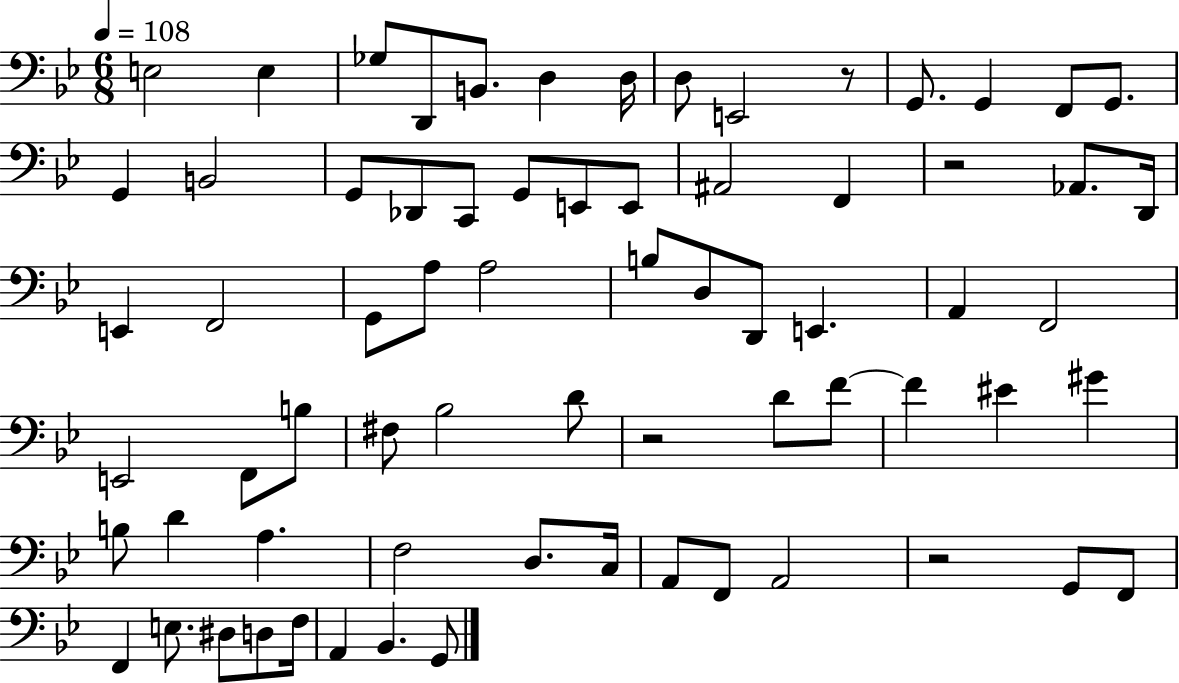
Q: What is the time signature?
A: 6/8